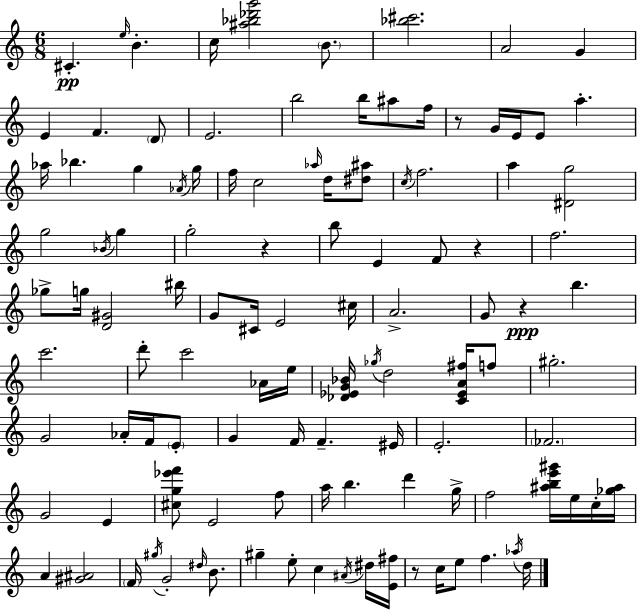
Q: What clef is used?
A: treble